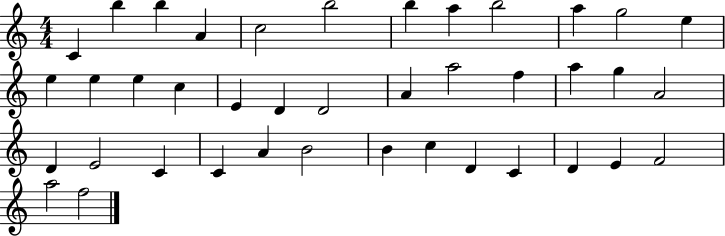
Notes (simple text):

C4/q B5/q B5/q A4/q C5/h B5/h B5/q A5/q B5/h A5/q G5/h E5/q E5/q E5/q E5/q C5/q E4/q D4/q D4/h A4/q A5/h F5/q A5/q G5/q A4/h D4/q E4/h C4/q C4/q A4/q B4/h B4/q C5/q D4/q C4/q D4/q E4/q F4/h A5/h F5/h